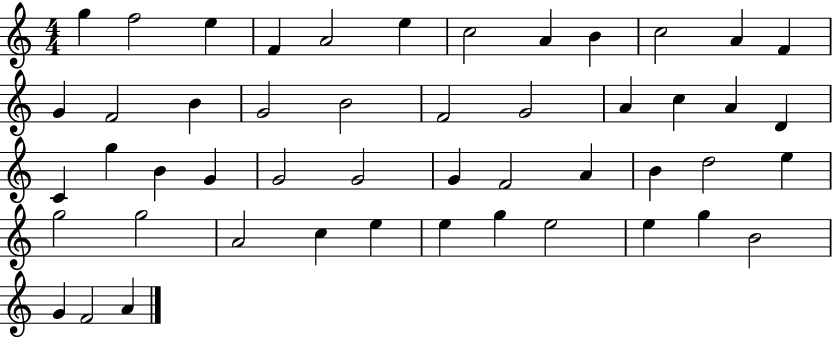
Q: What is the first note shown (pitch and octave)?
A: G5